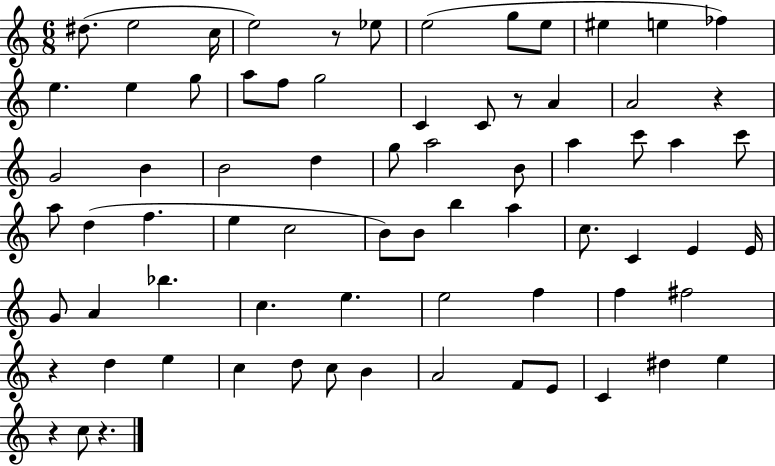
D#5/e. E5/h C5/s E5/h R/e Eb5/e E5/h G5/e E5/e E#5/q E5/q Fb5/q E5/q. E5/q G5/e A5/e F5/e G5/h C4/q C4/e R/e A4/q A4/h R/q G4/h B4/q B4/h D5/q G5/e A5/h B4/e A5/q C6/e A5/q C6/e A5/e D5/q F5/q. E5/q C5/h B4/e B4/e B5/q A5/q C5/e. C4/q E4/q E4/s G4/e A4/q Bb5/q. C5/q. E5/q. E5/h F5/q F5/q F#5/h R/q D5/q E5/q C5/q D5/e C5/e B4/q A4/h F4/e E4/e C4/q D#5/q E5/q R/q C5/e R/q.